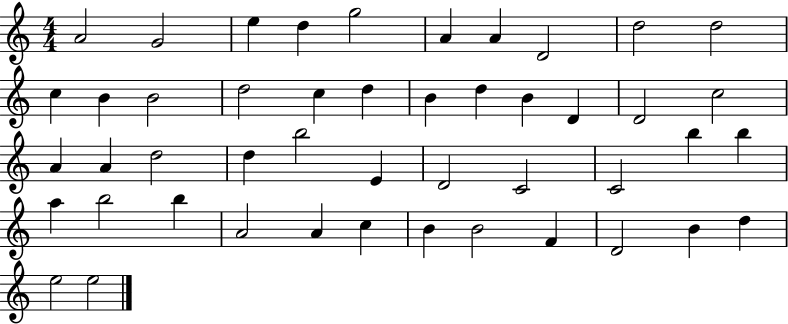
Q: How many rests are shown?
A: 0